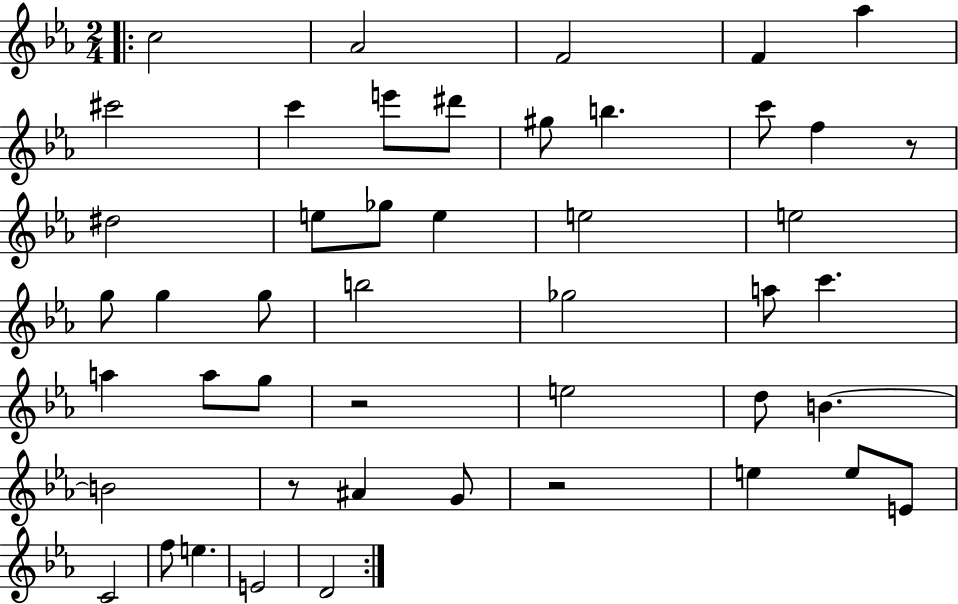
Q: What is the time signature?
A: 2/4